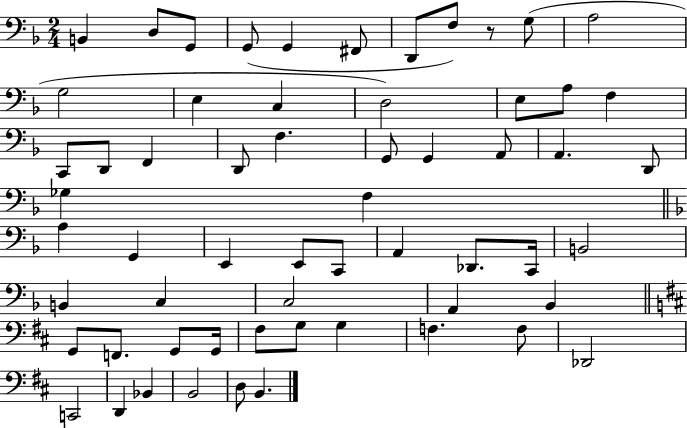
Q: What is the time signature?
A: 2/4